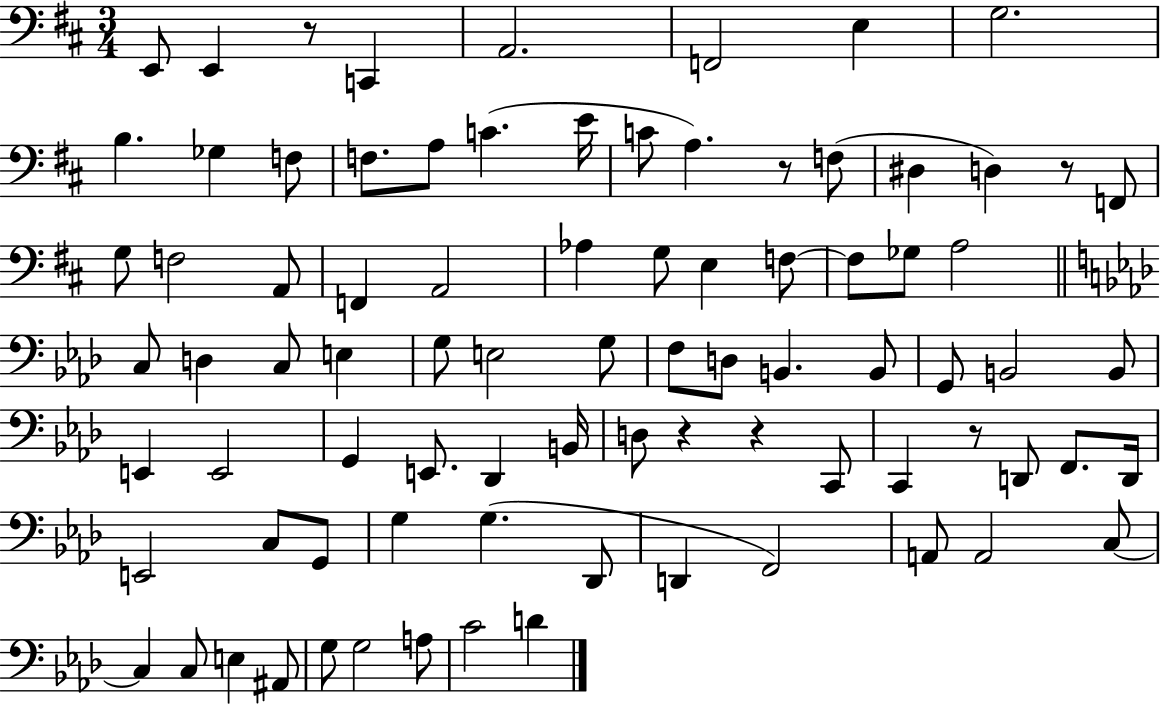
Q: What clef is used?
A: bass